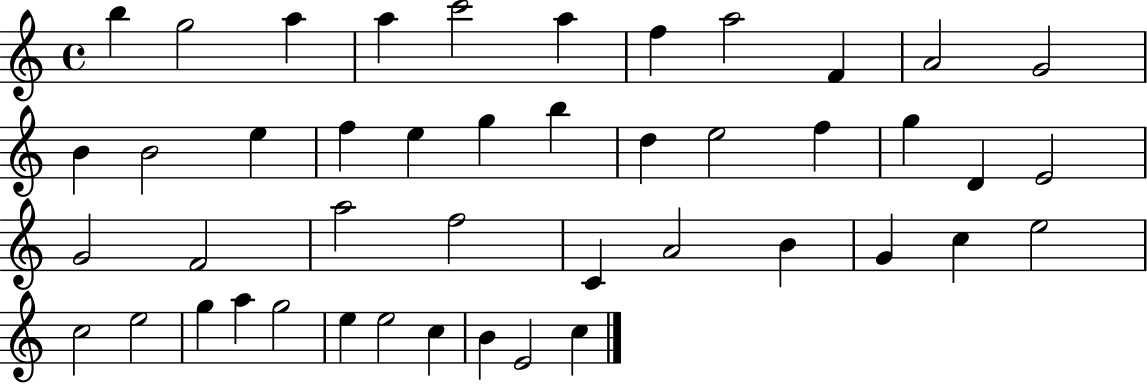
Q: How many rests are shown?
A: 0